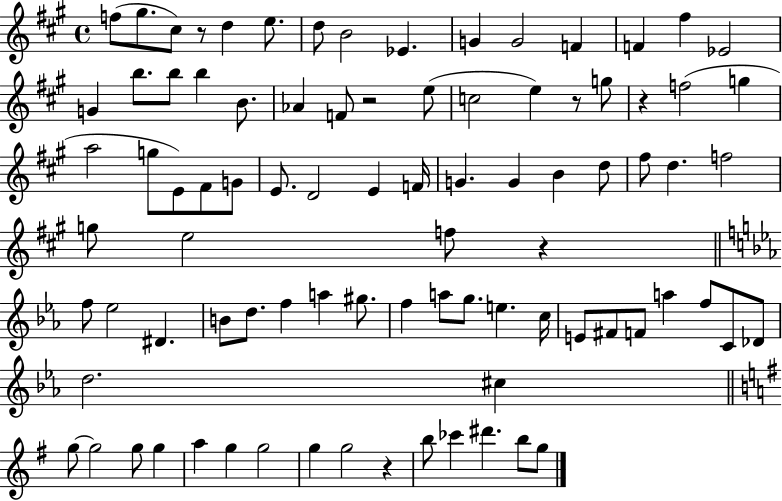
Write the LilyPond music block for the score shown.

{
  \clef treble
  \time 4/4
  \defaultTimeSignature
  \key a \major
  f''8( gis''8. cis''8) r8 d''4 e''8. | d''8 b'2 ees'4. | g'4 g'2 f'4 | f'4 fis''4 ees'2 | \break g'4 b''8. b''8 b''4 b'8. | aes'4 f'8 r2 e''8( | c''2 e''4) r8 g''8 | r4 f''2( g''4 | \break a''2 g''8 e'8) fis'8 g'8 | e'8. d'2 e'4 f'16 | g'4. g'4 b'4 d''8 | fis''8 d''4. f''2 | \break g''8 e''2 f''8 r4 | \bar "||" \break \key ees \major f''8 ees''2 dis'4. | b'8 d''8. f''4 a''4 gis''8. | f''4 a''8 g''8. e''4. c''16 | e'8 fis'8 f'8 a''4 f''8 c'8 des'8 | \break d''2. cis''4 | \bar "||" \break \key e \minor g''8~ g''2 g''8 g''4 | a''4 g''4 g''2 | g''4 g''2 r4 | b''8 ces'''4 dis'''4. b''8 g''8 | \break \bar "|."
}